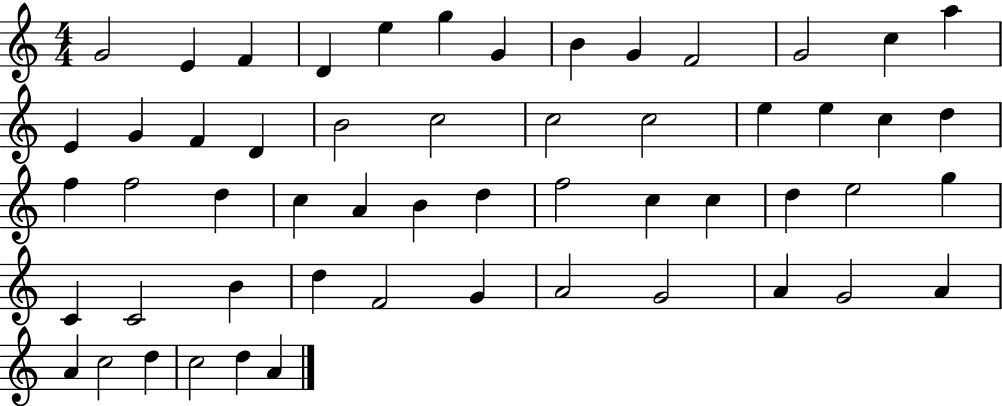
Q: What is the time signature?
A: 4/4